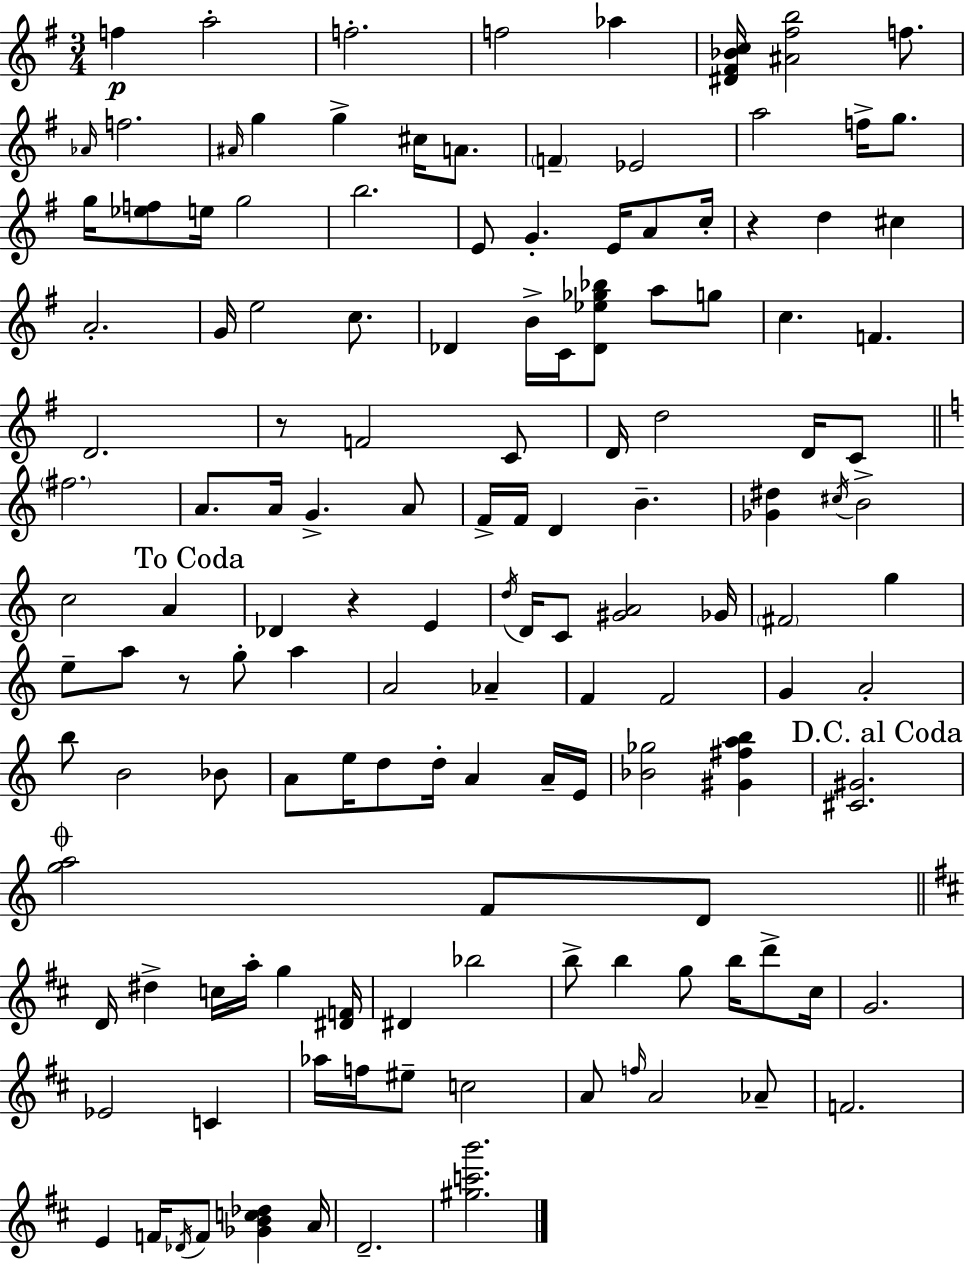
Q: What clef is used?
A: treble